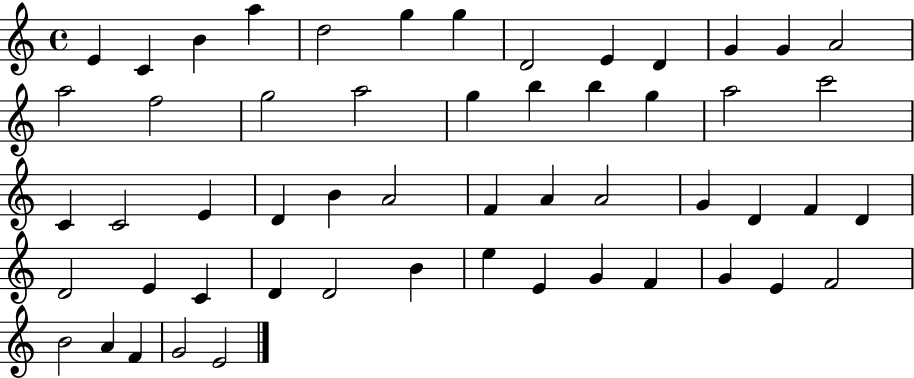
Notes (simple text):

E4/q C4/q B4/q A5/q D5/h G5/q G5/q D4/h E4/q D4/q G4/q G4/q A4/h A5/h F5/h G5/h A5/h G5/q B5/q B5/q G5/q A5/h C6/h C4/q C4/h E4/q D4/q B4/q A4/h F4/q A4/q A4/h G4/q D4/q F4/q D4/q D4/h E4/q C4/q D4/q D4/h B4/q E5/q E4/q G4/q F4/q G4/q E4/q F4/h B4/h A4/q F4/q G4/h E4/h